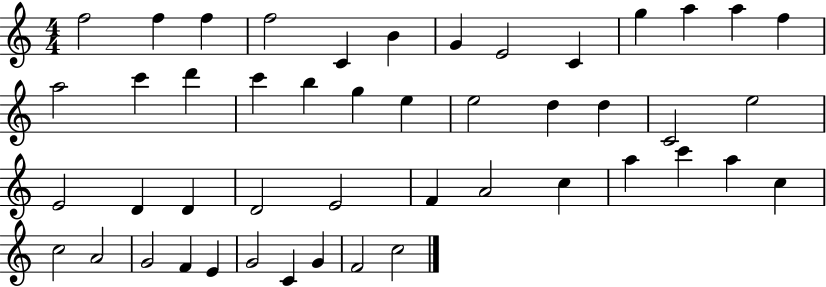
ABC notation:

X:1
T:
M:4/4
L:1/8
K:C
f4 f2 f2 | f4 C2 B2 | G2 E4 C2 | g2 a2 a2 f2 |
a4 c'2 d'2 | c'2 b2 g2 e2 | e4 d2 d2 | C4 e4 |
E4 D2 D2 | D4 E4 | F2 A4 c2 | a2 c'2 a2 c2 |
c4 A4 | G4 F2 E2 | G4 C2 G2 | F4 c4 |]